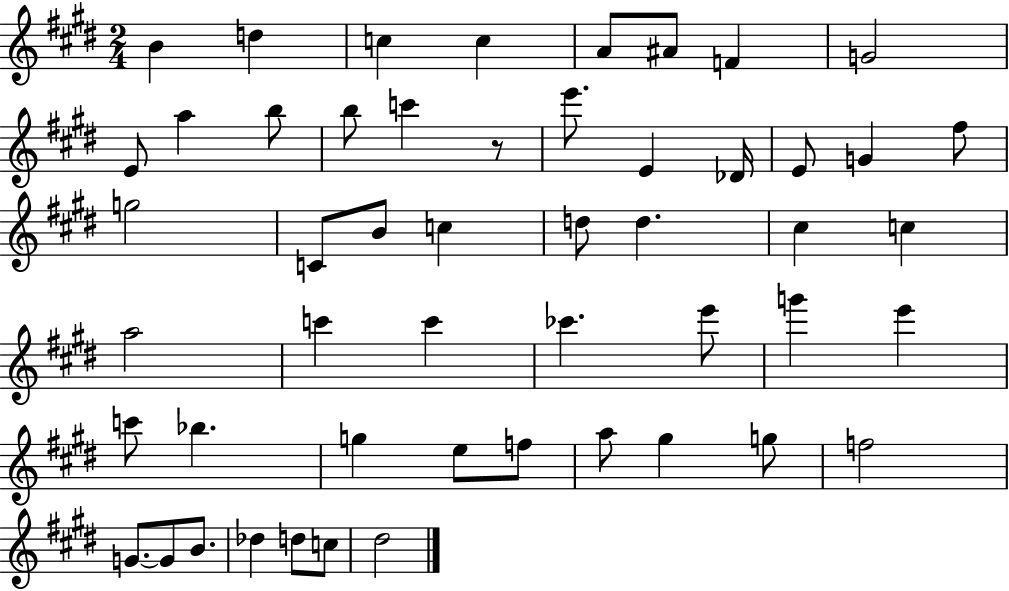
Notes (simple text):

B4/q D5/q C5/q C5/q A4/e A#4/e F4/q G4/h E4/e A5/q B5/e B5/e C6/q R/e E6/e. E4/q Db4/s E4/e G4/q F#5/e G5/h C4/e B4/e C5/q D5/e D5/q. C#5/q C5/q A5/h C6/q C6/q Cb6/q. E6/e G6/q E6/q C6/e Bb5/q. G5/q E5/e F5/e A5/e G#5/q G5/e F5/h G4/e. G4/e B4/e. Db5/q D5/e C5/e D#5/h